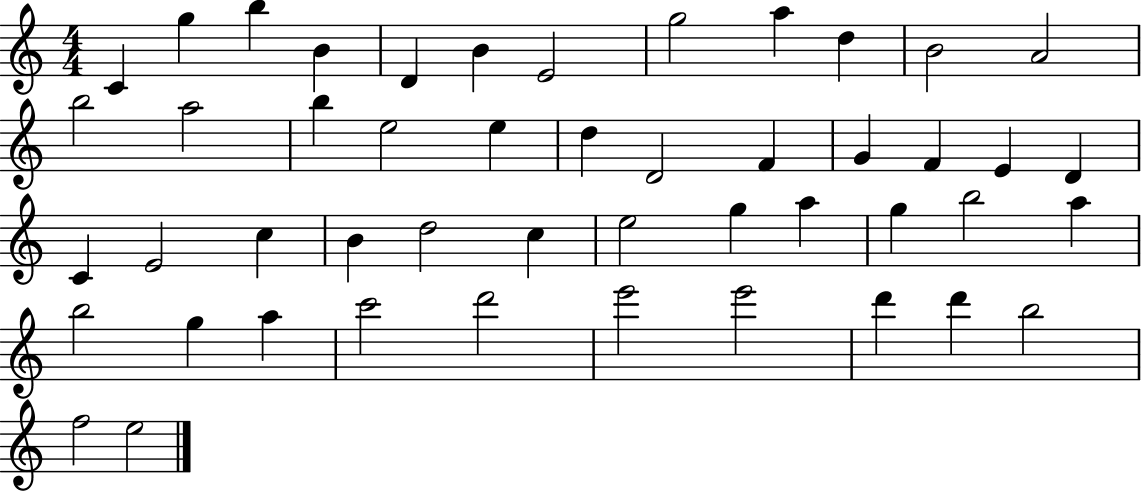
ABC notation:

X:1
T:
M:4/4
L:1/8
K:C
C2 g2 b2 B2 | D2 B2 E4 | g4 a2 d2 | B4 A4 |
b4 a4 | b2 e4 e2 | d2 D4 F2 | G2 F2 E2 D2 |
C2 E4 c2 | B2 d4 c2 | e4 g2 a2 | g2 b4 a2 |
b4 g2 a2 | c'4 d'4 | e'4 e'4 | d'2 d'2 b4 |
f4 e4 |]